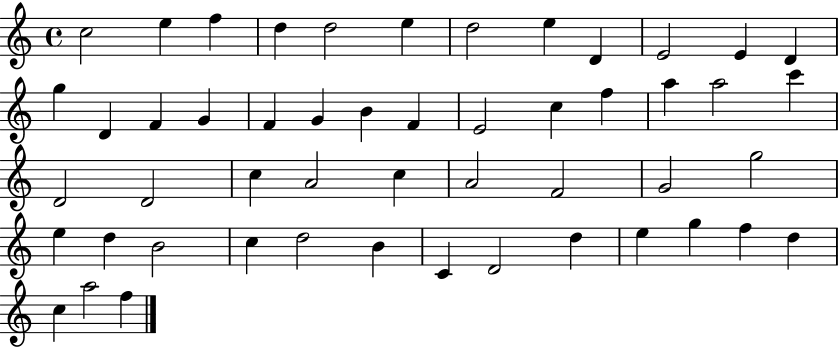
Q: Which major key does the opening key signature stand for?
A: C major